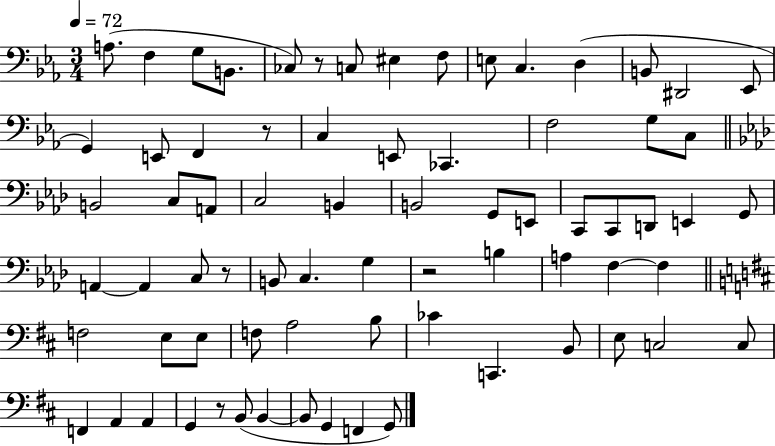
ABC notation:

X:1
T:
M:3/4
L:1/8
Q:1/4=72
K:Eb clef=bass
(=A,3/2 F,2 G, =B,,3/2 | _C,) z =C, ^E,2 F, | =E, C,3 (D,2 | =B,, ^D,,4 E,, |
G,,2) =E,, F,,2 z | C,2 =E,, _C,,3 | F,4 G, C, ||
K:Ab clef=bass
=B,,4 C, =A,, | C,4 =B,,2 | =B,,4 G,, =E,, | C,, C,, =D,, =E,,2 G,, |
=A,,2- =A,,2 C, z | =B,, C,3 G,2 | z4 =B,2 | =A,2 F,2- F,2 ||
K:D clef=bass
=F,4 E, E, | =F, A,4 B, | _C2 =C,,3 B,, | E, =C,4 =C, |
=F,,2 A,,2 A,,2 | G,,2 z (B,, B,,2- | B,, G,,2 =F,,2 G,,) |]